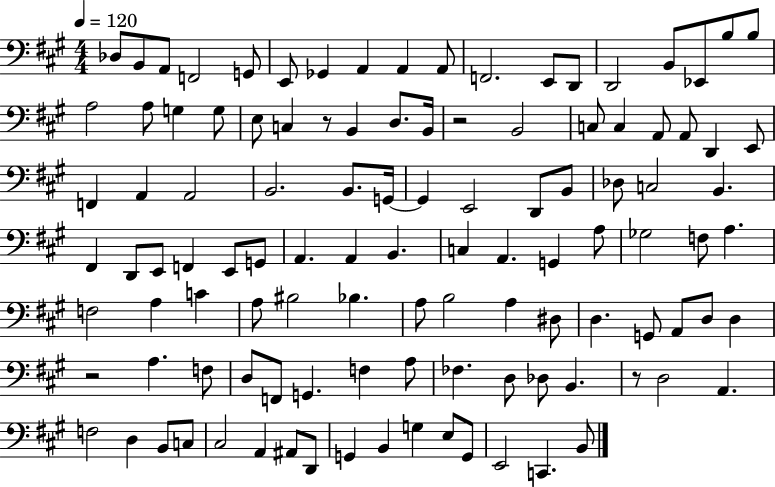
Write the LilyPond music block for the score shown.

{
  \clef bass
  \numericTimeSignature
  \time 4/4
  \key a \major
  \tempo 4 = 120
  des8 b,8 a,8 f,2 g,8 | e,8 ges,4 a,4 a,4 a,8 | f,2. e,8 d,8 | d,2 b,8 ees,8 b8 b8 | \break a2 a8 g4 g8 | e8 c4 r8 b,4 d8. b,16 | r2 b,2 | c8 c4 a,8 a,8 d,4 e,8 | \break f,4 a,4 a,2 | b,2. b,8. g,16~ | g,4 e,2 d,8 b,8 | des8 c2 b,4. | \break fis,4 d,8 e,8 f,4 e,8 g,8 | a,4. a,4 b,4. | c4 a,4. g,4 a8 | ges2 f8 a4. | \break f2 a4 c'4 | a8 bis2 bes4. | a8 b2 a4 dis8 | d4. g,8 a,8 d8 d4 | \break r2 a4. f8 | d8 f,8 g,4. f4 a8 | fes4. d8 des8 b,4. | r8 d2 a,4. | \break f2 d4 b,8 c8 | cis2 a,4 ais,8 d,8 | g,4 b,4 g4 e8 g,8 | e,2 c,4. b,8 | \break \bar "|."
}